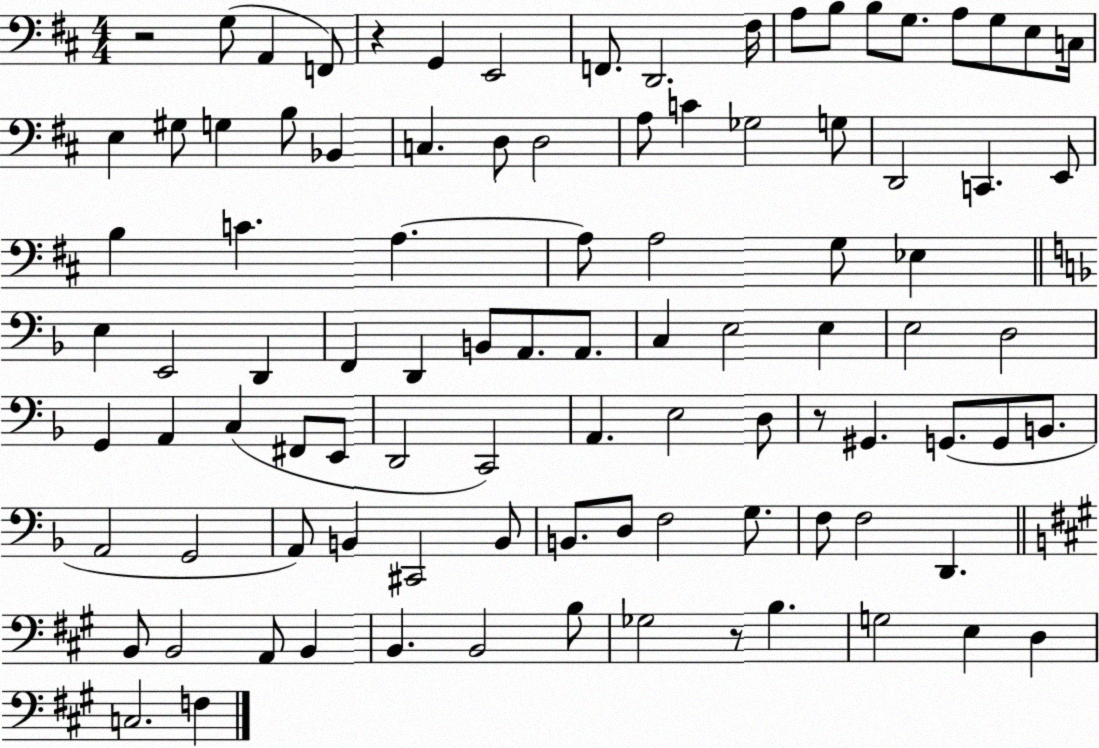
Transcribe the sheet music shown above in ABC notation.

X:1
T:
M:4/4
L:1/8
K:D clef=bass
z4 (G, A,,2 =F,,) | z2 G,,2 E,,4 | =F,,3/2 D,,6 ^F,/2 | A, B, B, G,3/2 A, G, E, =C,/2 |
E,2 ^G, =G,2 B, _B,,2 | =C,3 D, D,4 | A, =C2 _G,4 =G, | D,,4 =C,,3 E,, |
B,2 =C3 A,3- | A, A,4 G, _E,2 ||
K:F clef=bass
E,2 E,,4 D,,2 | F,,2 D,,2 =B,, A,,3/2 A,,3/2 | C,2 E,4 E,2 | E,4 D,4 |
G,,2 A,,2 (C,2 ^F,, E,, | D,,4 C,,4) | A,,3 E,4 D, | z ^G,,3 (=G,,3/2 =G,, =B,,3/2 |
A,,4 G,,4 | A,,) =B,,2 ^C,,4 =B,, | =B,,3/2 D, F,4 G,3/2 | F, F,4 D,,3 ||
K:A clef=bass
B,, B,,4 A,, B,,2 | B,,3 B,,4 B, | _G,4 z B,3 | =G,4 E,2 D,2 |
=C,6 =F,2 |]